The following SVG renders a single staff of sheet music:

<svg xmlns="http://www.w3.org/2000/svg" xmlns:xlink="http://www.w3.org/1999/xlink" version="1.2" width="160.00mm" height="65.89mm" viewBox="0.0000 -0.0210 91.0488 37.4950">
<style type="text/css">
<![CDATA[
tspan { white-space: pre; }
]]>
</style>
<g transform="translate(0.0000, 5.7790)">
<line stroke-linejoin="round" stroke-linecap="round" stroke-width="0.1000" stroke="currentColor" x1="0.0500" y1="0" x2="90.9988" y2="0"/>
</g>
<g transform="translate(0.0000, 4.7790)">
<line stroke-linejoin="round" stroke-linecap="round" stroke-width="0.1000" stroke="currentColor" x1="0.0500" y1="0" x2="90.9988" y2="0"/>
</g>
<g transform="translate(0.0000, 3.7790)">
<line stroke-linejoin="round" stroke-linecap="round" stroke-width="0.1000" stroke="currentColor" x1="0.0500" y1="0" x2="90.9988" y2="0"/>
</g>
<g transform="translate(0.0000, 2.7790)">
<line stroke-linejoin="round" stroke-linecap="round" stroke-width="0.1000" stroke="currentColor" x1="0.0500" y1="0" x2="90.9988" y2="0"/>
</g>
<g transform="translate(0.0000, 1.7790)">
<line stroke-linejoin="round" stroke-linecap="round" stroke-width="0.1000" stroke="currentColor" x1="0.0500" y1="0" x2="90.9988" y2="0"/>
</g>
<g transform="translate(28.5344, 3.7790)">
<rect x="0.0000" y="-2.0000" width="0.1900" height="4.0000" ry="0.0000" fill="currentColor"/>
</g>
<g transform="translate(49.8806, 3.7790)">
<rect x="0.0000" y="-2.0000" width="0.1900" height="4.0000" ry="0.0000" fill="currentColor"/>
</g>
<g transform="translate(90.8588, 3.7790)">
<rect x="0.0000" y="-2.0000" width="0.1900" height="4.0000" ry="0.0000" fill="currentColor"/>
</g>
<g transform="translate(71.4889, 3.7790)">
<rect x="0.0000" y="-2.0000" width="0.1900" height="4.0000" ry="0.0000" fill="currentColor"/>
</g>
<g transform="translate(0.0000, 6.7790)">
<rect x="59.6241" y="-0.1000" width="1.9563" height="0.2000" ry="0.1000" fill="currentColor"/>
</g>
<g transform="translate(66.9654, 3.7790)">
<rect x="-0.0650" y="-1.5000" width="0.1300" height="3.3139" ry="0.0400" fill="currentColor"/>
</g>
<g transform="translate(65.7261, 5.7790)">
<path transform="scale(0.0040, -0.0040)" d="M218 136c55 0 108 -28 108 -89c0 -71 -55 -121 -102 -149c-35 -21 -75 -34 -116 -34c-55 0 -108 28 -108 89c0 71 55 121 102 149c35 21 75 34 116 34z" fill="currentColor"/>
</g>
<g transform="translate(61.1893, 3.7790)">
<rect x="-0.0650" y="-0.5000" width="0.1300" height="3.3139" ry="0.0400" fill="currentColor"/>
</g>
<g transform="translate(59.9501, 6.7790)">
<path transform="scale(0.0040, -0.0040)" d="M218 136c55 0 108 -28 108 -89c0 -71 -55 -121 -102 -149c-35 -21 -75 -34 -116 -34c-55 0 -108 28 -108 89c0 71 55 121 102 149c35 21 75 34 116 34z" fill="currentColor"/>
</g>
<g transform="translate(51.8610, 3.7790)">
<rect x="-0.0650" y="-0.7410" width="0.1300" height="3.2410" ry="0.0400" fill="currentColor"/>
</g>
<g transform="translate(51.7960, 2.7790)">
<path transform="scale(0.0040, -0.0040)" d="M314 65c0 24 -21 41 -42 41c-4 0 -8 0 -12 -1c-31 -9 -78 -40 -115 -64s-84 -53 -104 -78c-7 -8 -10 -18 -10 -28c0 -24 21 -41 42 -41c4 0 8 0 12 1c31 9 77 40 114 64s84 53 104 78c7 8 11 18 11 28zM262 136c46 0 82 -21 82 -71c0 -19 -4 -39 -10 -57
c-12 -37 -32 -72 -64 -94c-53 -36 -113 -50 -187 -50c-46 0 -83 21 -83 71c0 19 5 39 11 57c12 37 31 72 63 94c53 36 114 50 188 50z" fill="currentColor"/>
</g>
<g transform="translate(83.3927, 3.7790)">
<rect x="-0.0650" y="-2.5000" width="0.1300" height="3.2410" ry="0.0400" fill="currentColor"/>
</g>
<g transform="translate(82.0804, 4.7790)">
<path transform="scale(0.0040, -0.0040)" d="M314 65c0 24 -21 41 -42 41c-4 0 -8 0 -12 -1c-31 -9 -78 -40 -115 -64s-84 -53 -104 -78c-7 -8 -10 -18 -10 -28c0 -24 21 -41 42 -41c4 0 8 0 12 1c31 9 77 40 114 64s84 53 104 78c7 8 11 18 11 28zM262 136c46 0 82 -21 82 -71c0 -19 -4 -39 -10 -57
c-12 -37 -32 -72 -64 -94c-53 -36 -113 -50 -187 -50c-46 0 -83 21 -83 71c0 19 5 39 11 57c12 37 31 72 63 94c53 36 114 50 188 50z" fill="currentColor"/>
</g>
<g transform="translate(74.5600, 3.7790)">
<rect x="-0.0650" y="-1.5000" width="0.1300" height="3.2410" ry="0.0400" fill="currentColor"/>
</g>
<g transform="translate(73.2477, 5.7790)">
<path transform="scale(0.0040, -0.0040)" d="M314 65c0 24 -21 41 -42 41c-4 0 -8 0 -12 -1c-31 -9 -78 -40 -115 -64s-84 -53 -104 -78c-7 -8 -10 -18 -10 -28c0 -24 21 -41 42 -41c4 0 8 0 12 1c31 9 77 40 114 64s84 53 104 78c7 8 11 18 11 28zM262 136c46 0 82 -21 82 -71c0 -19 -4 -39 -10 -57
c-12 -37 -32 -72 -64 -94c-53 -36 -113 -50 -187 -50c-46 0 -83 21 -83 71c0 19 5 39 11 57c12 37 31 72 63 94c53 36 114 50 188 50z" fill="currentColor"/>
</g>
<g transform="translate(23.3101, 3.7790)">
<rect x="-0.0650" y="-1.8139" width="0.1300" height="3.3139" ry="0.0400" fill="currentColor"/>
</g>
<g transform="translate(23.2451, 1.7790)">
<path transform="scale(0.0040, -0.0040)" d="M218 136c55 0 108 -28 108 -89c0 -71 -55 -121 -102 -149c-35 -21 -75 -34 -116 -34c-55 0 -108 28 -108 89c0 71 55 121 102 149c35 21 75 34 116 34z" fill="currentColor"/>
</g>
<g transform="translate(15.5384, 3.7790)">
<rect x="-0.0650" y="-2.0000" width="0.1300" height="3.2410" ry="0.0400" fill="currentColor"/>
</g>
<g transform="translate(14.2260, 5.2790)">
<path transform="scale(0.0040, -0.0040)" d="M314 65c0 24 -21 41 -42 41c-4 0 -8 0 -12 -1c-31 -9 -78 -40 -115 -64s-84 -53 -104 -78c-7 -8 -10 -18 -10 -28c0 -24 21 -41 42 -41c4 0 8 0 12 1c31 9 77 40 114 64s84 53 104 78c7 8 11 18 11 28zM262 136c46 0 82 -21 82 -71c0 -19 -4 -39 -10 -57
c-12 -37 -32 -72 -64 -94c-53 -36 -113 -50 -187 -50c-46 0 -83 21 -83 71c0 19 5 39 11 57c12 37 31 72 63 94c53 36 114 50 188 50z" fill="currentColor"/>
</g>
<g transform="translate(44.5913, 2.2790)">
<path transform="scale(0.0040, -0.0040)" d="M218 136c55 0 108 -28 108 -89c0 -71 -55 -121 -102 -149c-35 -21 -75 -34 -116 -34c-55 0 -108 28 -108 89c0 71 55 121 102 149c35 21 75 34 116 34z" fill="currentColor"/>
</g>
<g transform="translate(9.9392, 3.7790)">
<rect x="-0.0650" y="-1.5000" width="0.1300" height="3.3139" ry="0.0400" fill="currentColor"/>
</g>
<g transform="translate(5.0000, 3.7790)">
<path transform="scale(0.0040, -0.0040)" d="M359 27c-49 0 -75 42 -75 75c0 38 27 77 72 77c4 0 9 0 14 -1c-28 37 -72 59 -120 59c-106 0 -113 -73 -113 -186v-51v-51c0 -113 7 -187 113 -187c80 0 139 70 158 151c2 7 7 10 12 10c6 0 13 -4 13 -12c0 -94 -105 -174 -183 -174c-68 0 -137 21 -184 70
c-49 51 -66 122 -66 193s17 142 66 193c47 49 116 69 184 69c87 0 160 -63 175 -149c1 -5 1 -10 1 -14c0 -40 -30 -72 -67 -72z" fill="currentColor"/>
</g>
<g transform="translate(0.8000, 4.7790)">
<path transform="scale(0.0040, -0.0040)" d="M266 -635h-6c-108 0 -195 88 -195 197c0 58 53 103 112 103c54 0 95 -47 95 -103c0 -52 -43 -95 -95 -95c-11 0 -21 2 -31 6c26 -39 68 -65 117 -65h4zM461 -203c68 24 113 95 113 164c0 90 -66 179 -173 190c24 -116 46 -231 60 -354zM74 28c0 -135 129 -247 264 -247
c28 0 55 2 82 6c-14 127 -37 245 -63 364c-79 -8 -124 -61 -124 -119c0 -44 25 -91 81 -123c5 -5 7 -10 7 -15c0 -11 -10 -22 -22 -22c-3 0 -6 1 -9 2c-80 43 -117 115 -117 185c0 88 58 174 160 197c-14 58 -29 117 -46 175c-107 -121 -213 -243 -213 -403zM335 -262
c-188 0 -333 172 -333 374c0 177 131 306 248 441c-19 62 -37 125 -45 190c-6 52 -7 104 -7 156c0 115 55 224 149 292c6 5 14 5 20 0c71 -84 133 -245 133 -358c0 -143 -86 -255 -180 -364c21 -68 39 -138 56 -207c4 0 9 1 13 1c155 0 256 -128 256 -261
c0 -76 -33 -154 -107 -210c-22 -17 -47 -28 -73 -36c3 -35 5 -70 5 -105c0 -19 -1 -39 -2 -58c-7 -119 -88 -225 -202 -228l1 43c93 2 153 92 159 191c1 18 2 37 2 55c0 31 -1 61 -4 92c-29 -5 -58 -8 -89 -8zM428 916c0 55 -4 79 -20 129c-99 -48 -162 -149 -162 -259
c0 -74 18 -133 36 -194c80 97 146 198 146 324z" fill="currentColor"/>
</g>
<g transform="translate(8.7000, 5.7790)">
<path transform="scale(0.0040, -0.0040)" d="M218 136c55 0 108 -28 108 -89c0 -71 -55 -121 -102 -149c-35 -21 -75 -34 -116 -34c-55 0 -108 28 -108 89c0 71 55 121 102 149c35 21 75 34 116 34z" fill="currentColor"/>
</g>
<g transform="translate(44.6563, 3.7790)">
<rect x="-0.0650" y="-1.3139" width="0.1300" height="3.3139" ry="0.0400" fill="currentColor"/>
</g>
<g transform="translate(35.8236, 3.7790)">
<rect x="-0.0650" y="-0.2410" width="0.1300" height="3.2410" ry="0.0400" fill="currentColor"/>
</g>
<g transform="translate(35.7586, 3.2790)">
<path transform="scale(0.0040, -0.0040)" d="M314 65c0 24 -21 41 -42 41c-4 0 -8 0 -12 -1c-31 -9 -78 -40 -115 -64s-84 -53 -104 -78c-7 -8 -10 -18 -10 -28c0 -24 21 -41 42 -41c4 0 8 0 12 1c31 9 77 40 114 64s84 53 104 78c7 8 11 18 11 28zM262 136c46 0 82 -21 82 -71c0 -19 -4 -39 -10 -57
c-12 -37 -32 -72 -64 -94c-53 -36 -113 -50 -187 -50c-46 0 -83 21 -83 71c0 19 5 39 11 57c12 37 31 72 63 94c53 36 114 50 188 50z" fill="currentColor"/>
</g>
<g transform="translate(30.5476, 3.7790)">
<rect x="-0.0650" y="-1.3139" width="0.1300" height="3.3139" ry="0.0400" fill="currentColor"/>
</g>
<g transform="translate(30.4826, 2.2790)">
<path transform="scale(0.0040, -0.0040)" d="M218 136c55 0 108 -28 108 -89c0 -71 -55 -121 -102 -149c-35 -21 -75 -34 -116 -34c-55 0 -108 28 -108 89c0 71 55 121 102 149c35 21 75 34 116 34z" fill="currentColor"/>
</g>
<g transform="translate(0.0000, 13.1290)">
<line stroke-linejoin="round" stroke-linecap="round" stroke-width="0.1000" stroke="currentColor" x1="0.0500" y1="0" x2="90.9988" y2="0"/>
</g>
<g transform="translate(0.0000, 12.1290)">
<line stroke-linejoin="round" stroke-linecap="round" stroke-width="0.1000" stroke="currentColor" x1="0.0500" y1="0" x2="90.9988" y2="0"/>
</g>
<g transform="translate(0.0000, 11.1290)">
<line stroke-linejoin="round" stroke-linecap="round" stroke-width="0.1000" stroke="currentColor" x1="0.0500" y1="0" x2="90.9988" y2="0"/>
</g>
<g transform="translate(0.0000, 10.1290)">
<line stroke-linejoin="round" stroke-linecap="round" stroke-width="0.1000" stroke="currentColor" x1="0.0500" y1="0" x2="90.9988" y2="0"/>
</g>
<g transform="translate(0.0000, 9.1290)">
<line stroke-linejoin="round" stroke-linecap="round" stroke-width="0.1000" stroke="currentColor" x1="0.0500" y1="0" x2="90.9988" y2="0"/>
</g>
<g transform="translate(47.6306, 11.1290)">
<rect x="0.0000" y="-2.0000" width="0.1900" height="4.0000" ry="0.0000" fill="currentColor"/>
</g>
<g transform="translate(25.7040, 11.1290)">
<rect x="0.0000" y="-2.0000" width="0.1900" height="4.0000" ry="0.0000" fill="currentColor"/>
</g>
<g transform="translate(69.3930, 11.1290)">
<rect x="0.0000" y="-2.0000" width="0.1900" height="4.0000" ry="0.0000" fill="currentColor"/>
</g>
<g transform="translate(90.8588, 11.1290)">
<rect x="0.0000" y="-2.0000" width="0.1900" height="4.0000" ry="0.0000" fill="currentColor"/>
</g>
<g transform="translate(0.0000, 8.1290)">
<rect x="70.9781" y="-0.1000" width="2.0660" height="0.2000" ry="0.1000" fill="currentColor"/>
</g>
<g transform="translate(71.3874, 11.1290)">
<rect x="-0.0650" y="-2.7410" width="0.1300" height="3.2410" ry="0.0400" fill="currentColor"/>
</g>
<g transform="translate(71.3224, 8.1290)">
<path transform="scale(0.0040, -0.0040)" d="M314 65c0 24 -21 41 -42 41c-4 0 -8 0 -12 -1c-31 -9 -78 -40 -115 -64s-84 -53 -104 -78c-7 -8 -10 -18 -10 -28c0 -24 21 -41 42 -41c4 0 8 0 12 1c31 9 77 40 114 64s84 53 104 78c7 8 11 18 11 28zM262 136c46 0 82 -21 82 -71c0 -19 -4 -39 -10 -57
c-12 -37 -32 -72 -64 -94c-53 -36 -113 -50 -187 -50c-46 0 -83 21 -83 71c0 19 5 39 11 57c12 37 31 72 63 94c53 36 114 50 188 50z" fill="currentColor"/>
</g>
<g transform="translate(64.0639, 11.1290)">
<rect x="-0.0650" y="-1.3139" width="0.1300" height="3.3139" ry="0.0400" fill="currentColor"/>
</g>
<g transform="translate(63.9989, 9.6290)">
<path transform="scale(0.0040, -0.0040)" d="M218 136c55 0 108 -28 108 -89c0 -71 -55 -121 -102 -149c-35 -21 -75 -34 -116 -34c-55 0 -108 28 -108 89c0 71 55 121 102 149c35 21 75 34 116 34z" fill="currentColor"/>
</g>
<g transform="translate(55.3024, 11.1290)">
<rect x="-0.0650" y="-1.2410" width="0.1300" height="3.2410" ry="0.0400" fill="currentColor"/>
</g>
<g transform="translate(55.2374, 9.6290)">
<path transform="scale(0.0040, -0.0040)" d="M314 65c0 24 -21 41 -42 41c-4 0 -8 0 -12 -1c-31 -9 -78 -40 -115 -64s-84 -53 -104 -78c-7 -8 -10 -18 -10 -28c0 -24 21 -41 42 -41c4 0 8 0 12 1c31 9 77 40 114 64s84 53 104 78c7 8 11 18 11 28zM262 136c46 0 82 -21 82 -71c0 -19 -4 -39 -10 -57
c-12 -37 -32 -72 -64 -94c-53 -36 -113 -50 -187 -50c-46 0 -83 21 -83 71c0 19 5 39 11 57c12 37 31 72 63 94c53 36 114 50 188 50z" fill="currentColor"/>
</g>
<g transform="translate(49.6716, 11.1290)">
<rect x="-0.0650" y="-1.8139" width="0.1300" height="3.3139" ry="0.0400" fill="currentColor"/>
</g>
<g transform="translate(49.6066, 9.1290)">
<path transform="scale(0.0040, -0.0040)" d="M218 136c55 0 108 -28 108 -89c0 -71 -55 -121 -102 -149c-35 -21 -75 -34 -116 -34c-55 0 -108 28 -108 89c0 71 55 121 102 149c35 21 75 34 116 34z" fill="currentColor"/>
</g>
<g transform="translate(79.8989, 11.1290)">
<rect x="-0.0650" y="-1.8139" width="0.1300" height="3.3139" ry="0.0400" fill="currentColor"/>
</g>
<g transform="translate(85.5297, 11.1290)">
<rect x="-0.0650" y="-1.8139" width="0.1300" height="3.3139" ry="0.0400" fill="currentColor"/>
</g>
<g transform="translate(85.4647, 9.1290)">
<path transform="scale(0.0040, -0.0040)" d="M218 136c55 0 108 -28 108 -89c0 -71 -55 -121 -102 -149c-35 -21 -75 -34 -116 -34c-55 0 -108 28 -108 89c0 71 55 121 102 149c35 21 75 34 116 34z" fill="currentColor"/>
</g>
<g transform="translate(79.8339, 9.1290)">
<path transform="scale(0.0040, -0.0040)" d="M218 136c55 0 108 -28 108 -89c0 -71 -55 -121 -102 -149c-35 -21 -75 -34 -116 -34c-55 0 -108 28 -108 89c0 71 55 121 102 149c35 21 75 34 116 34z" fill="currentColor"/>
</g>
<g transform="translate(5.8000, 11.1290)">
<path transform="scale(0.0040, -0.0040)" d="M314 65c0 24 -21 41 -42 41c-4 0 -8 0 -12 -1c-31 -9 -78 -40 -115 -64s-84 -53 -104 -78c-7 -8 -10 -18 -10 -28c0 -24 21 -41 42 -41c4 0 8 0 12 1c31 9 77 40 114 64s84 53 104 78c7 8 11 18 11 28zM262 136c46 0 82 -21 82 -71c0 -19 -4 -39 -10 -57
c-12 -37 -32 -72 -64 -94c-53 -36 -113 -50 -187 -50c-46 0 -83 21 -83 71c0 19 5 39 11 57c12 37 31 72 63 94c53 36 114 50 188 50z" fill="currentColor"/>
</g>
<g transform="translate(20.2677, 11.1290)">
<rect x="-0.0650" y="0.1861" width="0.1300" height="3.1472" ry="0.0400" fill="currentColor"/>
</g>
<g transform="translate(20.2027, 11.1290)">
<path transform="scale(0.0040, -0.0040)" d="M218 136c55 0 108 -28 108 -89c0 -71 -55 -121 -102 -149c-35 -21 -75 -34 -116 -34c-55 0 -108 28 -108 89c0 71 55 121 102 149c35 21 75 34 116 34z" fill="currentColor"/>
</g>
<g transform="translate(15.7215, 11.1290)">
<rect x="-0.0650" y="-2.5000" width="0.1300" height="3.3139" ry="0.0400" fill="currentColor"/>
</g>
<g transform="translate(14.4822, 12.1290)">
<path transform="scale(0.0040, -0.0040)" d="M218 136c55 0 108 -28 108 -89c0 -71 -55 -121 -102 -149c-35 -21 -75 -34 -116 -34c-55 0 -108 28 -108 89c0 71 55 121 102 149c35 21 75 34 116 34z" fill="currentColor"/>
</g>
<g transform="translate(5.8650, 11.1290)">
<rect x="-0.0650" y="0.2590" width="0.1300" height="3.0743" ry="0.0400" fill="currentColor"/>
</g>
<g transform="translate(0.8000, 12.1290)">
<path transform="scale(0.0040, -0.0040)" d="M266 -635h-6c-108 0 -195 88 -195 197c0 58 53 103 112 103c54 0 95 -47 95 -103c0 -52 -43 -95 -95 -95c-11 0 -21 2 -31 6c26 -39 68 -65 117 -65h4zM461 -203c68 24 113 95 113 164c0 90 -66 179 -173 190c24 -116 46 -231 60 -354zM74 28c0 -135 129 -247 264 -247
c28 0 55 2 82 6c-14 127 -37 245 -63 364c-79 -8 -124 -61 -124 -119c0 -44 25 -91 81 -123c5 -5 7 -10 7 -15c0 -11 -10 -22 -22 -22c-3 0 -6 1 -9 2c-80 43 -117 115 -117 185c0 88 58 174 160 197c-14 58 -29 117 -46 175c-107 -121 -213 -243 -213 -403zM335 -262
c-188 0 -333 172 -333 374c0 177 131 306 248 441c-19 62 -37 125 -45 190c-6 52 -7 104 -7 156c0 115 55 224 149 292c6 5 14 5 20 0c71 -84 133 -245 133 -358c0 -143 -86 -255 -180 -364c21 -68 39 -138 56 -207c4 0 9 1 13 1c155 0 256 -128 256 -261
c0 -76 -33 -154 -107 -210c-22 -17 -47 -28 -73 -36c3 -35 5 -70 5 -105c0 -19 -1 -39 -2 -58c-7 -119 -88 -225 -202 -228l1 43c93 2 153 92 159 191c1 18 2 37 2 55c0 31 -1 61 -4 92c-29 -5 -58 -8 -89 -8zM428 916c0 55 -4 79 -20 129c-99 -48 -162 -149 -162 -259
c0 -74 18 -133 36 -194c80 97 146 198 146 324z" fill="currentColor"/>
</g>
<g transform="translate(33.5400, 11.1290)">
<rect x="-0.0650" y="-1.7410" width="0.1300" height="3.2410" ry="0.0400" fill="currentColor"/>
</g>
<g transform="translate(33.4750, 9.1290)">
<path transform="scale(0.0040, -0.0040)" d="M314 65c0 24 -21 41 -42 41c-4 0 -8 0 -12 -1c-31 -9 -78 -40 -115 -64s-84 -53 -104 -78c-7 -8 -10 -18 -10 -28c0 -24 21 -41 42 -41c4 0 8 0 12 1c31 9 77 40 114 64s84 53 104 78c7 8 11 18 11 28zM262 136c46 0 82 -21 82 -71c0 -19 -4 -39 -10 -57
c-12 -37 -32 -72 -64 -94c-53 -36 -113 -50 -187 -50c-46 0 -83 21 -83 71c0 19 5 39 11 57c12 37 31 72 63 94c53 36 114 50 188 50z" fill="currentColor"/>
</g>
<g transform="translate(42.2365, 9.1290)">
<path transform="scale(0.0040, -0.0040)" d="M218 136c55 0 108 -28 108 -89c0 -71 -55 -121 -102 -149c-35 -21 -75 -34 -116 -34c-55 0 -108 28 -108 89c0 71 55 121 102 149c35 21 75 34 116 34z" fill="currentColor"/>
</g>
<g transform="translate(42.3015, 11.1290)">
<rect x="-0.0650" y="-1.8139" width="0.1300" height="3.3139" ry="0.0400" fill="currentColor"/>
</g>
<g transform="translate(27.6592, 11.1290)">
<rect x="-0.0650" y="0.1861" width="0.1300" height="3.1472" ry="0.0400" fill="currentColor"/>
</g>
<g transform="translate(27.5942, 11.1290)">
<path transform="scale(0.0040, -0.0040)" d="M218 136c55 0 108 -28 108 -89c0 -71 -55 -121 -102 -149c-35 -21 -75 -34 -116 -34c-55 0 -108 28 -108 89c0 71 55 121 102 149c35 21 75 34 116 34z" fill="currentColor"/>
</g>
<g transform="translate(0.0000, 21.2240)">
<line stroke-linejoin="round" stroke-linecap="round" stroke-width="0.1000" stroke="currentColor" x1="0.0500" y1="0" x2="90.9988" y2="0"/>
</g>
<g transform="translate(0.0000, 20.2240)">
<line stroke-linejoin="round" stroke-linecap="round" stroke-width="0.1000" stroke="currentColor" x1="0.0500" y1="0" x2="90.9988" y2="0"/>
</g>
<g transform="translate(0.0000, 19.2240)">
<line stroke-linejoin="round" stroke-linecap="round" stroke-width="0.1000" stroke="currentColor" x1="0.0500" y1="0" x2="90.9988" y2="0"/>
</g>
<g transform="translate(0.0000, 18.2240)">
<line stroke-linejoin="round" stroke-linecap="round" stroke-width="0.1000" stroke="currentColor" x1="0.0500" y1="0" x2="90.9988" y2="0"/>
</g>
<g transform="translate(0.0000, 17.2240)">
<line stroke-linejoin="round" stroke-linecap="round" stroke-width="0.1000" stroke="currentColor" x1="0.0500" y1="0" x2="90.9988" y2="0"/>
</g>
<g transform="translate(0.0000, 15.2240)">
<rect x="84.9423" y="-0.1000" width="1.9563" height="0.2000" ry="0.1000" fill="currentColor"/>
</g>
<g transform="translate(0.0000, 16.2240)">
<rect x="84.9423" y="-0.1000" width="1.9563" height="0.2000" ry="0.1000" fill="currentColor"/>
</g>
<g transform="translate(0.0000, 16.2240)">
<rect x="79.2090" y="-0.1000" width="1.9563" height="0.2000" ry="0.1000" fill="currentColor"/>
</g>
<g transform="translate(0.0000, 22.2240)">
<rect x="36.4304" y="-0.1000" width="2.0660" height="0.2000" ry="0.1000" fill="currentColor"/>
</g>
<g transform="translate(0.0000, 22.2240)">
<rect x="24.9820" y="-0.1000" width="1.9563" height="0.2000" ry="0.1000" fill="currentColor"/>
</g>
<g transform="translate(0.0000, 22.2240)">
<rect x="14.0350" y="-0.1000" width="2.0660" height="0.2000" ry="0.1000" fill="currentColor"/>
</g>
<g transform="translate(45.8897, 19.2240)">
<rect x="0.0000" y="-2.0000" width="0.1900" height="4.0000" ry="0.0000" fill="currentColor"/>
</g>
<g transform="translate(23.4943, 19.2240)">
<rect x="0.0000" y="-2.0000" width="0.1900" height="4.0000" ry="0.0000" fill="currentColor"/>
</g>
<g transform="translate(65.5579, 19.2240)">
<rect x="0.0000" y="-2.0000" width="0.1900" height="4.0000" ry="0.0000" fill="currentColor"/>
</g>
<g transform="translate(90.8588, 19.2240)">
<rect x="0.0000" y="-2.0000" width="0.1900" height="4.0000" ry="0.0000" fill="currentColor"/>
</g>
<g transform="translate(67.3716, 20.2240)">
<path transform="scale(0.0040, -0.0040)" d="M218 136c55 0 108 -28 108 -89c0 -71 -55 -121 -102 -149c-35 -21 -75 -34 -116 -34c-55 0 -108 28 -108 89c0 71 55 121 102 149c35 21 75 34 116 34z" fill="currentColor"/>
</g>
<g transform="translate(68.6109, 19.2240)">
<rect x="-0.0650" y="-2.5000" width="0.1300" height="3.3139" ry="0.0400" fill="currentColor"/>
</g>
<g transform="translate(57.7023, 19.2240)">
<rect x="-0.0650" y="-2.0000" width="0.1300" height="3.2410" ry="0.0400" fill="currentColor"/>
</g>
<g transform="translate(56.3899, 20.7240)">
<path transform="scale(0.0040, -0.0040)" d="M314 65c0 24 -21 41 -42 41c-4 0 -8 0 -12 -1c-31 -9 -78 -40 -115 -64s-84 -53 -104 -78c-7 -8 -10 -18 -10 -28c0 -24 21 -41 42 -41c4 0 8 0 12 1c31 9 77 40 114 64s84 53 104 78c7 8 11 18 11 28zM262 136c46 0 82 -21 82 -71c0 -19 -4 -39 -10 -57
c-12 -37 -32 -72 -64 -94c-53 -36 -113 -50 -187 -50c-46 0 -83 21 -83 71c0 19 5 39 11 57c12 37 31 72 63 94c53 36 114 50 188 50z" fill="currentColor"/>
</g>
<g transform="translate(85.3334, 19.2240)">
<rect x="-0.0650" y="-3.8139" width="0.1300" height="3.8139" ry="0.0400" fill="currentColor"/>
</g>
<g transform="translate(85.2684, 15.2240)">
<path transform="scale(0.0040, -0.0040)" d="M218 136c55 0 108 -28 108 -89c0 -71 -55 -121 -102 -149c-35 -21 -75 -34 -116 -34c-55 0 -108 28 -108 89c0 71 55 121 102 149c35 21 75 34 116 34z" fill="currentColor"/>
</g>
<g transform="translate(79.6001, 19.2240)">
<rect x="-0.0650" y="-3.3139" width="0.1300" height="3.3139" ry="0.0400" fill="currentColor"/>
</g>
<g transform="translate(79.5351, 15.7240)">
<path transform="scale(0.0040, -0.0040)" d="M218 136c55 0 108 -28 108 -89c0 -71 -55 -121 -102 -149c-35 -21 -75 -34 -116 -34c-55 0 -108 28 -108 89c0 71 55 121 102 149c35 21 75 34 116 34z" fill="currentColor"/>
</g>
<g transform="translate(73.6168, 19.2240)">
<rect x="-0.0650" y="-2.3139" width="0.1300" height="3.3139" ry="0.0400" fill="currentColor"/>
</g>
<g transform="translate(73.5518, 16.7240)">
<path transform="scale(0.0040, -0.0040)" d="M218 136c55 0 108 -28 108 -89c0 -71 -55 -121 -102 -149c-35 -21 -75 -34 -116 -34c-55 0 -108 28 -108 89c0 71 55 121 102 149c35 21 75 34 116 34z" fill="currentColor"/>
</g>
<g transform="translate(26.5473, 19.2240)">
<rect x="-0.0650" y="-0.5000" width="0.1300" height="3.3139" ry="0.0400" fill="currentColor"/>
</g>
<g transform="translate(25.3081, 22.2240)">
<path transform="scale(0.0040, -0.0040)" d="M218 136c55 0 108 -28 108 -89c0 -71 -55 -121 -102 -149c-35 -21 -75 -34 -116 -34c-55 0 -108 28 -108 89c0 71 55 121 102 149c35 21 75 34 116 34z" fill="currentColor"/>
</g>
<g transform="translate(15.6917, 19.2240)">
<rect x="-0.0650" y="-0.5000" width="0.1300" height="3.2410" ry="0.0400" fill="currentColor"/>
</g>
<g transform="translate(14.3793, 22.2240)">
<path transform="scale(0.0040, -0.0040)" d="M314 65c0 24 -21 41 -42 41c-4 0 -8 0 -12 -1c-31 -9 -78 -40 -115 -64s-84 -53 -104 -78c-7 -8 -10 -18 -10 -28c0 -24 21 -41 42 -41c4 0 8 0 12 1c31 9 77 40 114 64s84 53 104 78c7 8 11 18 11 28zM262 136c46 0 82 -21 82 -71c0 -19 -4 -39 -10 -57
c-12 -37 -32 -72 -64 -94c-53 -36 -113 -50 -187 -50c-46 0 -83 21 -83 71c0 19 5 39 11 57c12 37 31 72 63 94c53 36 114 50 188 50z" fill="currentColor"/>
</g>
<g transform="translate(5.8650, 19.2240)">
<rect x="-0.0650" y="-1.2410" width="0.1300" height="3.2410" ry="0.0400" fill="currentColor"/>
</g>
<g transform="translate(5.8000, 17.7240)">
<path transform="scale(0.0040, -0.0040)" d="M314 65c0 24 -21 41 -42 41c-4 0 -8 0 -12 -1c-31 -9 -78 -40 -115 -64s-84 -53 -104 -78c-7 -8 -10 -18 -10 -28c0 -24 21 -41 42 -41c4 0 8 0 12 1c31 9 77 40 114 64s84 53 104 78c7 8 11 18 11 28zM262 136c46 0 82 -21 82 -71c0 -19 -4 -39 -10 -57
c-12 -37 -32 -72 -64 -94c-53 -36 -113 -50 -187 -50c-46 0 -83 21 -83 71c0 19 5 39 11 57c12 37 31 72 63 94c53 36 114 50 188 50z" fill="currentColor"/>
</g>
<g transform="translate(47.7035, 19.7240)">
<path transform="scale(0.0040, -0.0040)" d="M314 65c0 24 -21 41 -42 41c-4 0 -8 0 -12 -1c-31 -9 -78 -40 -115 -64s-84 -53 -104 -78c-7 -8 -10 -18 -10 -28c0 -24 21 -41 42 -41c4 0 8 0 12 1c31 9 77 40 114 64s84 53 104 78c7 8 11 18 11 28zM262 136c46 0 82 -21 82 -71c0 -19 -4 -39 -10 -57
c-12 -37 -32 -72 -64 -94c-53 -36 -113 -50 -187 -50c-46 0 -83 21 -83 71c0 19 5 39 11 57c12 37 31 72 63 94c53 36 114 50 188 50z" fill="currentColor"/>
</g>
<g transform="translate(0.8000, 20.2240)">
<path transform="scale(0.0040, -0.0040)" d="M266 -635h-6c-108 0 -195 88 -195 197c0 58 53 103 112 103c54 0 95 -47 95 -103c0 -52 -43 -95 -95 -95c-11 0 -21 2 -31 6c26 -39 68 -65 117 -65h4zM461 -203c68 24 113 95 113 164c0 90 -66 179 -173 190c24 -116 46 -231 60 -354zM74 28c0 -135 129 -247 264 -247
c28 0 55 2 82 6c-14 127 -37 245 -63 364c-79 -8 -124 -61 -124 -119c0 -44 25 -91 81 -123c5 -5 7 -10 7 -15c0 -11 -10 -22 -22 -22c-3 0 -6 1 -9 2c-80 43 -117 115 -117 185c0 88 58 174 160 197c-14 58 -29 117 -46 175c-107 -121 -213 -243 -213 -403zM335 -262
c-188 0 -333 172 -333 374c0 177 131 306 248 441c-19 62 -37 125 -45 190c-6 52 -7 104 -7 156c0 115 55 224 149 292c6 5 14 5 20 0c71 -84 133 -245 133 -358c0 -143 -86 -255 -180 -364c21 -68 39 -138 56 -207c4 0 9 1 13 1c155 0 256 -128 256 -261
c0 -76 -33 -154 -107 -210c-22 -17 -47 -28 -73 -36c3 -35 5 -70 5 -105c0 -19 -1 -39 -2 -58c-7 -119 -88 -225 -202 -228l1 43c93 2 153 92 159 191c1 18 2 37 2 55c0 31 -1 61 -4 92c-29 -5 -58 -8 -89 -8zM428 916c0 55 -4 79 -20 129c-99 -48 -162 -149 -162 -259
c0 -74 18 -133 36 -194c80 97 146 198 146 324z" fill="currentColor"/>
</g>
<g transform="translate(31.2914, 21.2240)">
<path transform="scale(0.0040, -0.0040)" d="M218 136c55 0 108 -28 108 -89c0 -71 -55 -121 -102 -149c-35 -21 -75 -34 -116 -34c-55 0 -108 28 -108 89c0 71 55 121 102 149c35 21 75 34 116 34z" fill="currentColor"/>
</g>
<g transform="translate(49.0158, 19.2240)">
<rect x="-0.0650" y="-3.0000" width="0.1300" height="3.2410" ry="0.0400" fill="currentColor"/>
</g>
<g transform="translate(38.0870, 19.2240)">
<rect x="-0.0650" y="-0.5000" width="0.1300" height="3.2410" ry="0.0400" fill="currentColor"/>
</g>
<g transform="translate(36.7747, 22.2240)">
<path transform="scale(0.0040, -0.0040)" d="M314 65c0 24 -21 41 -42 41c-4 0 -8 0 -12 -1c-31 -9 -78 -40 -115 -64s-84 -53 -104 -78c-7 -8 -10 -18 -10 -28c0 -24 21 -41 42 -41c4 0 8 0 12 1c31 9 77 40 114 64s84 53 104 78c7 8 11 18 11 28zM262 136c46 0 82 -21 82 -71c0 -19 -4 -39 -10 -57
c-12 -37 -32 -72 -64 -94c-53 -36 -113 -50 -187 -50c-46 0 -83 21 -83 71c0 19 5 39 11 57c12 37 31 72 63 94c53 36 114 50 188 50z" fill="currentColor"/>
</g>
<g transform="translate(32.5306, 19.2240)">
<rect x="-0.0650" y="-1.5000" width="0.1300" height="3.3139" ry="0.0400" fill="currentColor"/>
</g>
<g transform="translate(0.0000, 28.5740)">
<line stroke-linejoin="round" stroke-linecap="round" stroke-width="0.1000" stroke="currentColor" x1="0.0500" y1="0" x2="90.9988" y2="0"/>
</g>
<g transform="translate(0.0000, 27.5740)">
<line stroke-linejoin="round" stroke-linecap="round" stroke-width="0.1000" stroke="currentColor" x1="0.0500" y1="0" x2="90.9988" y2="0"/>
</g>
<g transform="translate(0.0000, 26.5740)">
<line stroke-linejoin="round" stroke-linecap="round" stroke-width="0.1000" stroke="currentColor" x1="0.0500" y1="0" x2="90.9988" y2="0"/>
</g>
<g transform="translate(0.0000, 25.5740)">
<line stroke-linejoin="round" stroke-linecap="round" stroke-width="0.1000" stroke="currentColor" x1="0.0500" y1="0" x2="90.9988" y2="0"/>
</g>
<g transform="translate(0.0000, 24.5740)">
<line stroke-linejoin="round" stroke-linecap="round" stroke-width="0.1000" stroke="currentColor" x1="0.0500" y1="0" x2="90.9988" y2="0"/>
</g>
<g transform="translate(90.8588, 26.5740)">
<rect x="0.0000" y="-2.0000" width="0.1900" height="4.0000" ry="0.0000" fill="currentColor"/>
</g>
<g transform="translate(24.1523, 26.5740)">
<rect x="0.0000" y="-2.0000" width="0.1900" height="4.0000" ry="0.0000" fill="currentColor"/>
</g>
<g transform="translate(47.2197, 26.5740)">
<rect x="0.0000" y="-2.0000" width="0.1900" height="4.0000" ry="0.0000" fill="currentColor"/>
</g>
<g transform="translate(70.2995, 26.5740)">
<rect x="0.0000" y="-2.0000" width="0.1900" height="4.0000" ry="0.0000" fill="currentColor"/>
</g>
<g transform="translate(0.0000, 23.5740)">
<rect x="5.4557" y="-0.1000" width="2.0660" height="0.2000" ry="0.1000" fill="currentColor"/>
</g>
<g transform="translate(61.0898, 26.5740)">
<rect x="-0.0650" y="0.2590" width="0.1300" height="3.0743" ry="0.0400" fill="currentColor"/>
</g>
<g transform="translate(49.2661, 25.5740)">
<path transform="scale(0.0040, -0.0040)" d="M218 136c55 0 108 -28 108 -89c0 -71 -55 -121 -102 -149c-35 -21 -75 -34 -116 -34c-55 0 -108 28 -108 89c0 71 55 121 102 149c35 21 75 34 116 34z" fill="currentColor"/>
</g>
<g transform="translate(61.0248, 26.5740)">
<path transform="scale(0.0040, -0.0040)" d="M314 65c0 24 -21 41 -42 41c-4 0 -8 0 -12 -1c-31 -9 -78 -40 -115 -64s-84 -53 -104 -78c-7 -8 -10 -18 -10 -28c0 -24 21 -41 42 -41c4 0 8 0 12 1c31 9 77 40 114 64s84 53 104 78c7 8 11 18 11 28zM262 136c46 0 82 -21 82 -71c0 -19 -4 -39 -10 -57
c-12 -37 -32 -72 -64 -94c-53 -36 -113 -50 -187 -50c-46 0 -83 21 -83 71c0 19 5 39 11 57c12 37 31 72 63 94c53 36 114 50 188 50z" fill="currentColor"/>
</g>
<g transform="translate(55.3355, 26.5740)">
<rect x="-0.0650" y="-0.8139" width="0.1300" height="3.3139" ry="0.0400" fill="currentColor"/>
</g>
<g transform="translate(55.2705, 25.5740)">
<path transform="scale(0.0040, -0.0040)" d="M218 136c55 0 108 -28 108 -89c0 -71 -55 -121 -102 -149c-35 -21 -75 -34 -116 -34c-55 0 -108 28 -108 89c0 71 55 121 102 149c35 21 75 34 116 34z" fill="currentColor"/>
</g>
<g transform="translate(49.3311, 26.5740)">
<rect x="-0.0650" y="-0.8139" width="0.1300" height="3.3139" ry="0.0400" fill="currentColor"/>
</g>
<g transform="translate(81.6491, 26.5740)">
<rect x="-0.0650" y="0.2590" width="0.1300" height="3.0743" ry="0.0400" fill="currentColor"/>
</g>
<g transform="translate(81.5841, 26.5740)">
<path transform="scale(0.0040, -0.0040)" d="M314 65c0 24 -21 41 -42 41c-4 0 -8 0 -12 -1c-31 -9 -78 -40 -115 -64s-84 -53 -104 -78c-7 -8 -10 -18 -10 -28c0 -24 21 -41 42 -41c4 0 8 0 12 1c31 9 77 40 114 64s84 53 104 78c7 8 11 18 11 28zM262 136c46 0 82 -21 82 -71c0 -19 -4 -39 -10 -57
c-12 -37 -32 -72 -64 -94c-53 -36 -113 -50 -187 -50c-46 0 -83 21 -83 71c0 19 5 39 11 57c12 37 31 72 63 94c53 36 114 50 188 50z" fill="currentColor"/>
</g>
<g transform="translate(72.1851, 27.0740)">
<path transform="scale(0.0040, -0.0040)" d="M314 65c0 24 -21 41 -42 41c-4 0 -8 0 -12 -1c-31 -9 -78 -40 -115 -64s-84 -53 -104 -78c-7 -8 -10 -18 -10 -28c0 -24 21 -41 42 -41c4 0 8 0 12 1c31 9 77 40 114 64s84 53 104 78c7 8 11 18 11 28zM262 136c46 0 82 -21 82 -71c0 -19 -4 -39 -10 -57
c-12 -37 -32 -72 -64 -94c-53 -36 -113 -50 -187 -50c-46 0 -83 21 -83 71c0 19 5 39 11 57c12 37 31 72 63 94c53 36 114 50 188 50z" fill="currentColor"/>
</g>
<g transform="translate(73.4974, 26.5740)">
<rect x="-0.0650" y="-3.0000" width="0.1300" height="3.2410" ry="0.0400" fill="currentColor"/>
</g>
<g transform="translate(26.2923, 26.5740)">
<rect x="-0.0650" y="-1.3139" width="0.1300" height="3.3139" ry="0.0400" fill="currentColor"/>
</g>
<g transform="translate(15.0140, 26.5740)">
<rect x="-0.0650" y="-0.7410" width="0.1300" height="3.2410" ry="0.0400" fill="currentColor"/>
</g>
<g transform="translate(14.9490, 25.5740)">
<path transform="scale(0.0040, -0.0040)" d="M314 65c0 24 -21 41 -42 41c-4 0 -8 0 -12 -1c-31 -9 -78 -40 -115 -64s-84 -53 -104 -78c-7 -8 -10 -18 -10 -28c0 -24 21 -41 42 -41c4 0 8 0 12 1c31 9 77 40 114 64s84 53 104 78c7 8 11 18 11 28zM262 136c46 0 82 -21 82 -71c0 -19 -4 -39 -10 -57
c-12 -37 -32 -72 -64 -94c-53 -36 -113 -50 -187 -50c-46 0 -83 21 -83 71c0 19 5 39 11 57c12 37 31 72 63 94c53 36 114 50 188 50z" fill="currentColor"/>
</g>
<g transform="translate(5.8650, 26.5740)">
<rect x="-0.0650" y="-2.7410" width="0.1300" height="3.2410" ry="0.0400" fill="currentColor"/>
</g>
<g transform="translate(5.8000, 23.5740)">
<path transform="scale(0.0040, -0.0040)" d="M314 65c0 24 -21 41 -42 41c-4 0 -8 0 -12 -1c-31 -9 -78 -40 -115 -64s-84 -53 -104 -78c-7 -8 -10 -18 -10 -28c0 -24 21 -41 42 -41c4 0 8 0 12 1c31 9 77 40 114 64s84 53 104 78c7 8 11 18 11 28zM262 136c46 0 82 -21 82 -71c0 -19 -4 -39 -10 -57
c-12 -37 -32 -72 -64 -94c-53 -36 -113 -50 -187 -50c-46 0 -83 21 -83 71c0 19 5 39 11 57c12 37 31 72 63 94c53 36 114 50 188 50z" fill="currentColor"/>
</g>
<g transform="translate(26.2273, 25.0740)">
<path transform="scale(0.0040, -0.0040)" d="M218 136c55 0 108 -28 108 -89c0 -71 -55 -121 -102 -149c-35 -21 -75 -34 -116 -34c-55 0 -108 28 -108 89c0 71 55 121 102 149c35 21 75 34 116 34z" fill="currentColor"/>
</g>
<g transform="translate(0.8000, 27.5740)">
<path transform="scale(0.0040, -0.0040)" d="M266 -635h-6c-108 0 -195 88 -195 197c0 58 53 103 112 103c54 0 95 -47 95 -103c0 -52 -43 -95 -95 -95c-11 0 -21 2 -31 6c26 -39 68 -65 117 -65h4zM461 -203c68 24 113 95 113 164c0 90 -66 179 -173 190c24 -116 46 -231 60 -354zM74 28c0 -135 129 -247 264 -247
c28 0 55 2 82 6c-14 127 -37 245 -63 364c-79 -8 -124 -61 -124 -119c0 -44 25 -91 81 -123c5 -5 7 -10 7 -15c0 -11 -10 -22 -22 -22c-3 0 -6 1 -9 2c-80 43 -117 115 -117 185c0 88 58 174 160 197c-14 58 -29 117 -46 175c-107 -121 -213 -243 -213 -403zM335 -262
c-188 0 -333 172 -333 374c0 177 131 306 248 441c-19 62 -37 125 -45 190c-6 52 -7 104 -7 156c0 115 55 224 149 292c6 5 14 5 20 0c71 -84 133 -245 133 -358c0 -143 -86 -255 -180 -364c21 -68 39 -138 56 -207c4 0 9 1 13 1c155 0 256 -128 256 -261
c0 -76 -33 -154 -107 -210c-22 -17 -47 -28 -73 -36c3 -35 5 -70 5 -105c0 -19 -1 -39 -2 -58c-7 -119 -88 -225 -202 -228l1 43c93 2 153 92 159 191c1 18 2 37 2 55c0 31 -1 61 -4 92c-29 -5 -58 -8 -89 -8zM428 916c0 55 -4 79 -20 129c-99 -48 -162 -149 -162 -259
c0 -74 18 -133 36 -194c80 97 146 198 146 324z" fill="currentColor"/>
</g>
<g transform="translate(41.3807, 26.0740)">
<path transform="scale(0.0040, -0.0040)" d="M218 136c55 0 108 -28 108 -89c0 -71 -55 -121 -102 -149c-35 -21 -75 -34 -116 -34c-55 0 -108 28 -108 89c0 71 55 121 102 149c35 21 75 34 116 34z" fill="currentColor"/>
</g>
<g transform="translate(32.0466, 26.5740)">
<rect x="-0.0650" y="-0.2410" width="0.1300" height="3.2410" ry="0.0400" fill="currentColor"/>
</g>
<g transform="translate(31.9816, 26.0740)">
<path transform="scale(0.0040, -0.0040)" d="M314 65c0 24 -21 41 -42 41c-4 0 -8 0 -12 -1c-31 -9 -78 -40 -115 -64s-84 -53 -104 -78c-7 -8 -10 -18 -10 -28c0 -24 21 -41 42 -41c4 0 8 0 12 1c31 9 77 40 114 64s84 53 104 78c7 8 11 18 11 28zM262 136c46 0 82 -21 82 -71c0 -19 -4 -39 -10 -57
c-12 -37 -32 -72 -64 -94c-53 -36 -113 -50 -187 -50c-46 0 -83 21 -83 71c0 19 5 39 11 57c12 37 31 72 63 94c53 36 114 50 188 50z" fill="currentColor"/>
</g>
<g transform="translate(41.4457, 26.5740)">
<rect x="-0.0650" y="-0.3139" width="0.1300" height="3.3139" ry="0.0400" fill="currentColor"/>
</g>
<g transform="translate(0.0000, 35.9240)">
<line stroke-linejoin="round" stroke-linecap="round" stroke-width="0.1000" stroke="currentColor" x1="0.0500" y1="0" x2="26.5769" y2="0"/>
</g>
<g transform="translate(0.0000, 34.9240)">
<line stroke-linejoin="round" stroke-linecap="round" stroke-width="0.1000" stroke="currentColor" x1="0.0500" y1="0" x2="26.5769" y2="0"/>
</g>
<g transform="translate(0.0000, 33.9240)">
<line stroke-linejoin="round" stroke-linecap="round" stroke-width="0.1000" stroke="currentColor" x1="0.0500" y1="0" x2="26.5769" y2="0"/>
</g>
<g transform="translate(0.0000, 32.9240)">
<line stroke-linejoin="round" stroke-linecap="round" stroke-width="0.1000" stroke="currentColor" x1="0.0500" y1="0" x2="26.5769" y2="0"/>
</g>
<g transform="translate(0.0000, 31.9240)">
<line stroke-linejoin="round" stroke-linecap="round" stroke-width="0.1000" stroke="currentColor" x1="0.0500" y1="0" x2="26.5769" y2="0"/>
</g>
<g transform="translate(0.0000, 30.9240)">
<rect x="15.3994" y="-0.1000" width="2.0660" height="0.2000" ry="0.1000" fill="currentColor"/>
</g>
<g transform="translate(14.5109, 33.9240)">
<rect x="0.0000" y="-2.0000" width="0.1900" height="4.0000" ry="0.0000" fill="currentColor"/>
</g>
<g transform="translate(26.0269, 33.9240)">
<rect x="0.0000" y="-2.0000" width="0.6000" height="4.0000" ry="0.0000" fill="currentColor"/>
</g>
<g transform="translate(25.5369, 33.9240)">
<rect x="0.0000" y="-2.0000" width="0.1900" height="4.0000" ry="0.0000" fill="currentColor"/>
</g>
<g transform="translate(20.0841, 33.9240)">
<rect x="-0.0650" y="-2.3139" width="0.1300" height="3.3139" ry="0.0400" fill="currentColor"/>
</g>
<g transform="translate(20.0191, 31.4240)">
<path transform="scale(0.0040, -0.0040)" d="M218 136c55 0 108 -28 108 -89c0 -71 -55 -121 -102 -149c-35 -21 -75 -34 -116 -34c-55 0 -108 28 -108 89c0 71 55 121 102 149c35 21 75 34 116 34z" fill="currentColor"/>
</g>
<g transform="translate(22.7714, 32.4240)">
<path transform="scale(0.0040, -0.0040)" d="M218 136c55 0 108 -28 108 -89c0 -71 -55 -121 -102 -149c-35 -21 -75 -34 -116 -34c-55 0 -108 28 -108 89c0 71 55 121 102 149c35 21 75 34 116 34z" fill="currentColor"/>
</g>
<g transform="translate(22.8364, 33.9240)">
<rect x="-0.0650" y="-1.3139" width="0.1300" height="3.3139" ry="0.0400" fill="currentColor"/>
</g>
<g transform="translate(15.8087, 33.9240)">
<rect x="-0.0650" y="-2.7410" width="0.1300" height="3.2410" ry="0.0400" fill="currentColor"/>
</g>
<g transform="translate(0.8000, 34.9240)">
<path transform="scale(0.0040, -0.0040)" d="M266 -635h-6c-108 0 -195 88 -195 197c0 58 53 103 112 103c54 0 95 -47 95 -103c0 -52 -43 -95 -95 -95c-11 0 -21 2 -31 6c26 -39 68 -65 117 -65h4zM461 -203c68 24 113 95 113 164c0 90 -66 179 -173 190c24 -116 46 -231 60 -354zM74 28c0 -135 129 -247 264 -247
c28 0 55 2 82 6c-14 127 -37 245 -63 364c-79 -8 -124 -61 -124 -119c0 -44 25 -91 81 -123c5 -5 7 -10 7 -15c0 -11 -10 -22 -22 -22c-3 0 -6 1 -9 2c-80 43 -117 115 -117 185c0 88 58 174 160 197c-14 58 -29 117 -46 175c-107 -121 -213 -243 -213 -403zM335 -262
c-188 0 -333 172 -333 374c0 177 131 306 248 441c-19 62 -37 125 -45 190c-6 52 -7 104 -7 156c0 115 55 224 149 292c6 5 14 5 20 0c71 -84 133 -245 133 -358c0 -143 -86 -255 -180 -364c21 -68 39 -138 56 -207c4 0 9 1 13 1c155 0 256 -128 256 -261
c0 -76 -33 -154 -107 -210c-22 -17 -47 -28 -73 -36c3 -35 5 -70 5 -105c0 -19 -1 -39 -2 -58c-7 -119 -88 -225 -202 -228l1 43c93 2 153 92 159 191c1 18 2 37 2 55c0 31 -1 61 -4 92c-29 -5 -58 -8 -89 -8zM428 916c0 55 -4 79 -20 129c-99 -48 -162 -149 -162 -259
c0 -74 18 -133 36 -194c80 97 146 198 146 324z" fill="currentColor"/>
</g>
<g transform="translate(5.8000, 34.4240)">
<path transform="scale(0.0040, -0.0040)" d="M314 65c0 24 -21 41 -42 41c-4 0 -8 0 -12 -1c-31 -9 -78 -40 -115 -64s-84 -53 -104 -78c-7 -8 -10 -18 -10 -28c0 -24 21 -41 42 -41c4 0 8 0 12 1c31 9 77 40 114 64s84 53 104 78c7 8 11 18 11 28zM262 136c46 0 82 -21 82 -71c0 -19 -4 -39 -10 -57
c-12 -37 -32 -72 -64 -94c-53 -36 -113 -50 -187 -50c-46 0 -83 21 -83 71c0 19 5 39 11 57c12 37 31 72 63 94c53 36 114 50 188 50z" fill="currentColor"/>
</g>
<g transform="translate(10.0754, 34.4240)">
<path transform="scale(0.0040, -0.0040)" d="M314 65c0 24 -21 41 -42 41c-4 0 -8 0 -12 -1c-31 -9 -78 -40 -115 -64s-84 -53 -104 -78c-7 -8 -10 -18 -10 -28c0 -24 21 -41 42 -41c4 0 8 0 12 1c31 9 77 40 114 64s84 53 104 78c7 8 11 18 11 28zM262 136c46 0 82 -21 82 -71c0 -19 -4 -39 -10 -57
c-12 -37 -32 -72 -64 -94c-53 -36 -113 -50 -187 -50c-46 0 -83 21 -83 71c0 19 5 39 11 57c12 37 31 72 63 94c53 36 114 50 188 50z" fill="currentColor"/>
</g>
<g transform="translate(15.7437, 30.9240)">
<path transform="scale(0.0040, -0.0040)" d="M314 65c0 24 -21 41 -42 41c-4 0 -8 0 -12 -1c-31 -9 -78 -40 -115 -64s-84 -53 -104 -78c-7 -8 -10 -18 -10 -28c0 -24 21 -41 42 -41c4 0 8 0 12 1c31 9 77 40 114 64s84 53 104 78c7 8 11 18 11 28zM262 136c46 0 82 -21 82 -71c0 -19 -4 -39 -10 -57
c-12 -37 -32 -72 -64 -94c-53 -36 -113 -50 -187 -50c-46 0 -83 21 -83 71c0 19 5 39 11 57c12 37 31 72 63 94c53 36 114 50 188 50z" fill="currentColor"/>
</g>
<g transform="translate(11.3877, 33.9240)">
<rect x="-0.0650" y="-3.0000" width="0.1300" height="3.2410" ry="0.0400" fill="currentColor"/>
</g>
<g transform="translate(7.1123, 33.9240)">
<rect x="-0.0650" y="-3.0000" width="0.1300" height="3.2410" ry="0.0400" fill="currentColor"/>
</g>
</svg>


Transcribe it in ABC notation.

X:1
T:
M:C
L:1/8
K:C
E2 F4 f2 | e2 c4 e2 | d4 C2 E2 | E4 G4 |
B4 G2 B2 | B2 f4 f2 | f2 e4 e2 | a4 f2 f2 |
e4 C4 | C2 E2 C4 | A4 F4 | G2 g2 b2 c'2 |
a4 d4 | e2 c4 c2 | d2 d2 B4 | A4 B4 |
A4 A4 | a4 g2 e2 |]